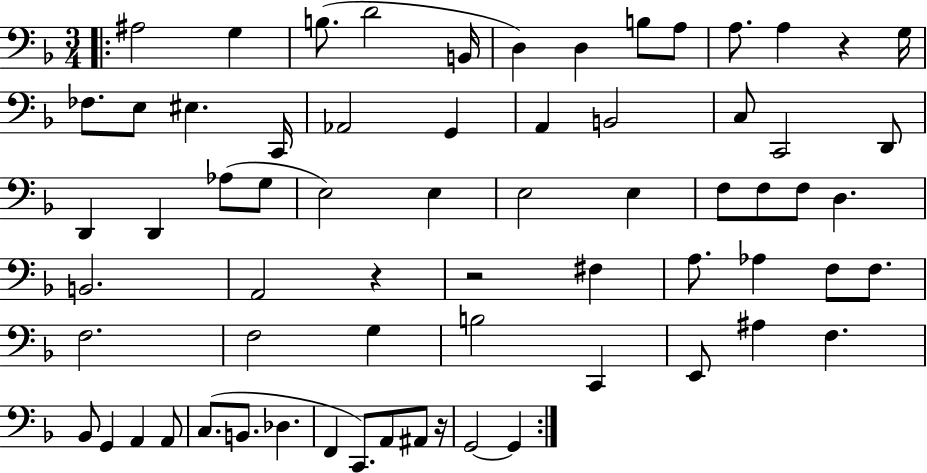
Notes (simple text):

A#3/h G3/q B3/e. D4/h B2/s D3/q D3/q B3/e A3/e A3/e. A3/q R/q G3/s Fb3/e. E3/e E#3/q. C2/s Ab2/h G2/q A2/q B2/h C3/e C2/h D2/e D2/q D2/q Ab3/e G3/e E3/h E3/q E3/h E3/q F3/e F3/e F3/e D3/q. B2/h. A2/h R/q R/h F#3/q A3/e. Ab3/q F3/e F3/e. F3/h. F3/h G3/q B3/h C2/q E2/e A#3/q F3/q. Bb2/e G2/q A2/q A2/e C3/e. B2/e. Db3/q. F2/q C2/e. A2/e A#2/e R/s G2/h G2/q